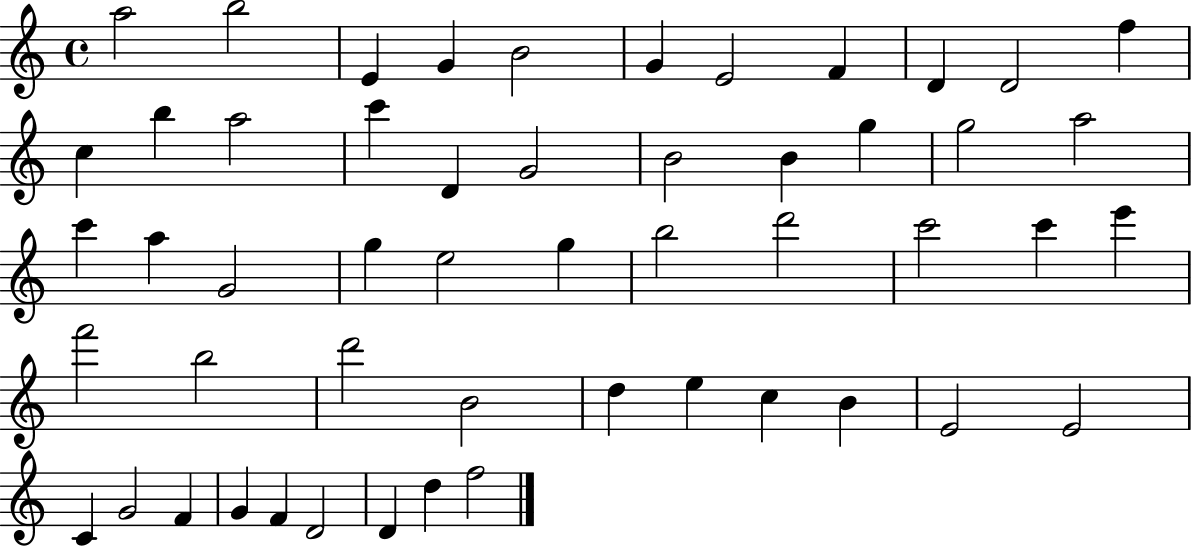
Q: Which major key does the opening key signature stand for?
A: C major